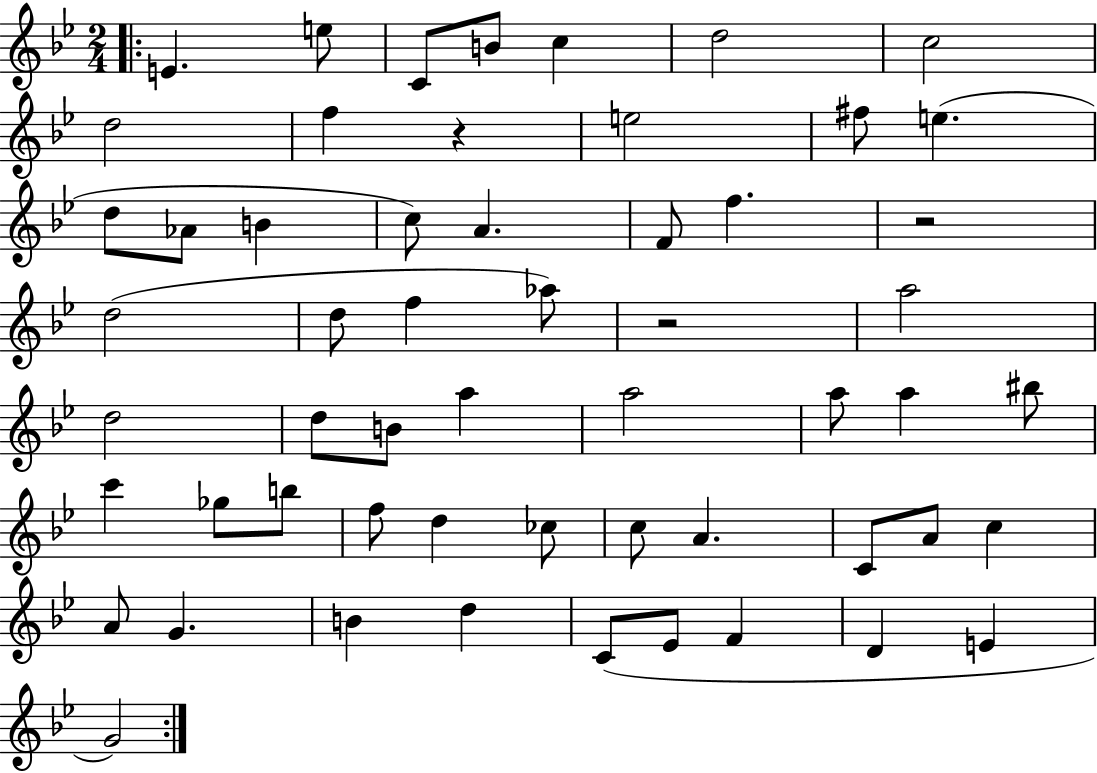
{
  \clef treble
  \numericTimeSignature
  \time 2/4
  \key bes \major
  \repeat volta 2 { \bar ".|:" e'4. e''8 | c'8 b'8 c''4 | d''2 | c''2 | \break d''2 | f''4 r4 | e''2 | fis''8 e''4.( | \break d''8 aes'8 b'4 | c''8) a'4. | f'8 f''4. | r2 | \break d''2( | d''8 f''4 aes''8) | r2 | a''2 | \break d''2 | d''8 b'8 a''4 | a''2 | a''8 a''4 bis''8 | \break c'''4 ges''8 b''8 | f''8 d''4 ces''8 | c''8 a'4. | c'8 a'8 c''4 | \break a'8 g'4. | b'4 d''4 | c'8( ees'8 f'4 | d'4 e'4 | \break g'2) | }
}